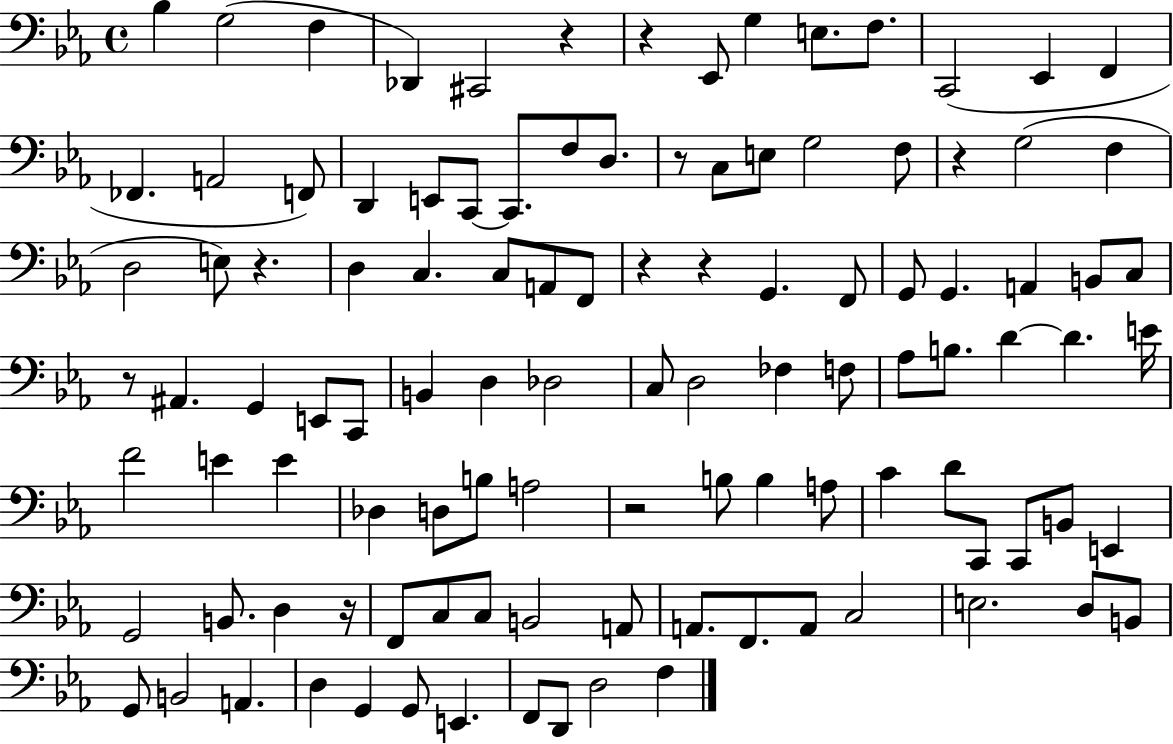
{
  \clef bass
  \time 4/4
  \defaultTimeSignature
  \key ees \major
  bes4 g2( f4 | des,4) cis,2 r4 | r4 ees,8 g4 e8. f8. | c,2( ees,4 f,4 | \break fes,4. a,2 f,8) | d,4 e,8 c,8~ c,8. f8 d8. | r8 c8 e8 g2 f8 | r4 g2( f4 | \break d2 e8) r4. | d4 c4. c8 a,8 f,8 | r4 r4 g,4. f,8 | g,8 g,4. a,4 b,8 c8 | \break r8 ais,4. g,4 e,8 c,8 | b,4 d4 des2 | c8 d2 fes4 f8 | aes8 b8. d'4~ d'4. e'16 | \break f'2 e'4 e'4 | des4 d8 b8 a2 | r2 b8 b4 a8 | c'4 d'8 c,8 c,8 b,8 e,4 | \break g,2 b,8. d4 r16 | f,8 c8 c8 b,2 a,8 | a,8. f,8. a,8 c2 | e2. d8 b,8 | \break g,8 b,2 a,4. | d4 g,4 g,8 e,4. | f,8 d,8 d2 f4 | \bar "|."
}